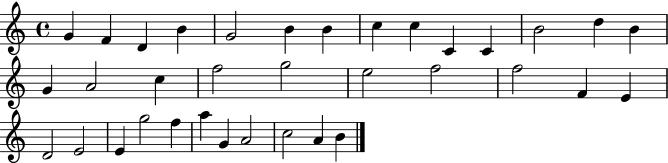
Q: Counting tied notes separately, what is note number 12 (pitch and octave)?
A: B4